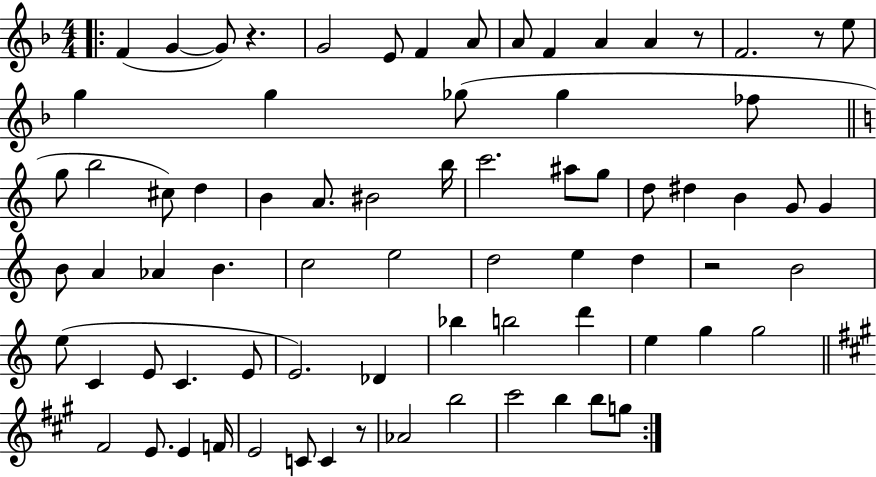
F4/q G4/q G4/e R/q. G4/h E4/e F4/q A4/e A4/e F4/q A4/q A4/q R/e F4/h. R/e E5/e G5/q G5/q Gb5/e Gb5/q Fb5/e G5/e B5/h C#5/e D5/q B4/q A4/e. B#4/h B5/s C6/h. A#5/e G5/e D5/e D#5/q B4/q G4/e G4/q B4/e A4/q Ab4/q B4/q. C5/h E5/h D5/h E5/q D5/q R/h B4/h E5/e C4/q E4/e C4/q. E4/e E4/h. Db4/q Bb5/q B5/h D6/q E5/q G5/q G5/h F#4/h E4/e. E4/q F4/s E4/h C4/e C4/q R/e Ab4/h B5/h C#6/h B5/q B5/e G5/e